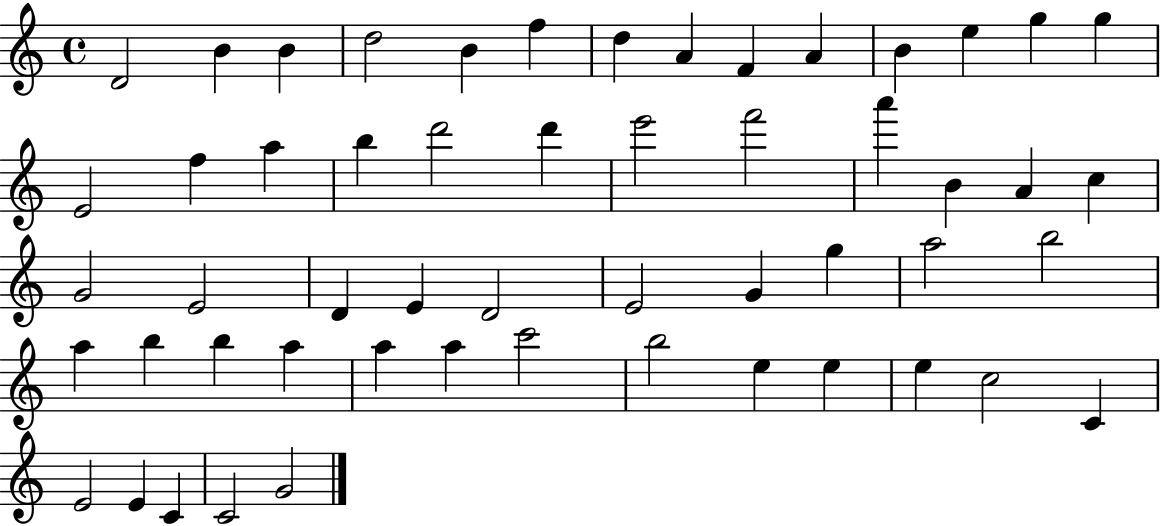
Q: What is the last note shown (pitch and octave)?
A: G4